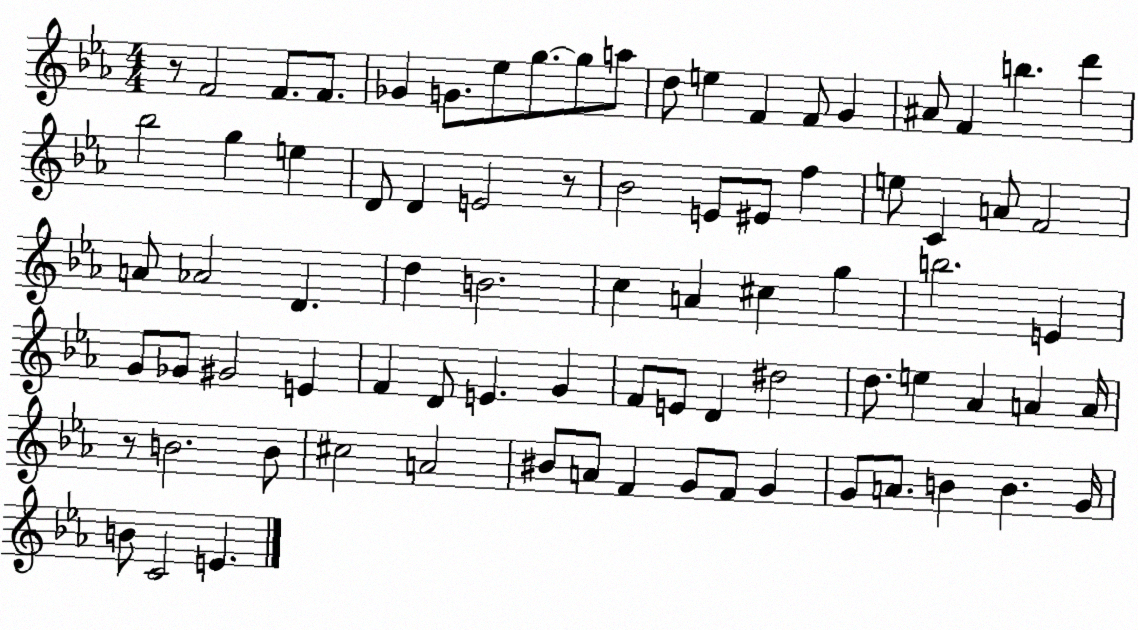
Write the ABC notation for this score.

X:1
T:
M:4/4
L:1/8
K:Eb
z F4 F3/2 F3/2 | _G2 =G3/2 e =g3/2- =g =a | d =e2 F2 F G2 | ^A F2 =b3 d'2 |
b4 g2 =e2 | D D2 =E4 z | B4 =E ^E f2 | =e C2 =A F4 |
=A _A4 D3 | d2 =B6 | c2 =A2 ^c2 g2 | =b6 =E2 |
G _G ^G4 =E2 | F2 D =E3 G2 | F =E D2 ^d4 | d3/2 =e2 A2 =A2 =A/2 |
z =B6 =B | ^c4 =A4 | ^B =A F2 G F G2 | G =A3/2 =B2 =B3 G/2 |
=B C4 =E3 |]